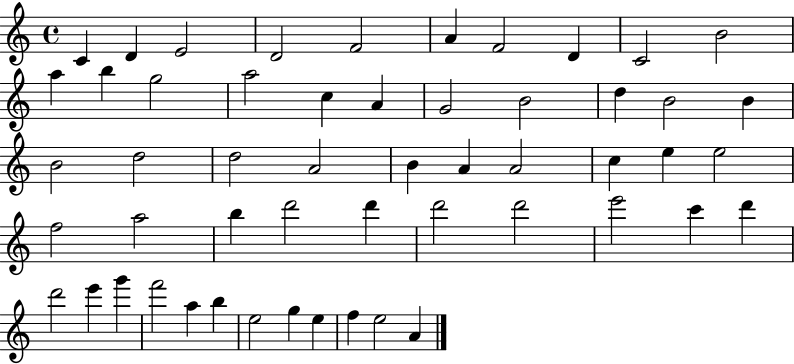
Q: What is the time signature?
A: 4/4